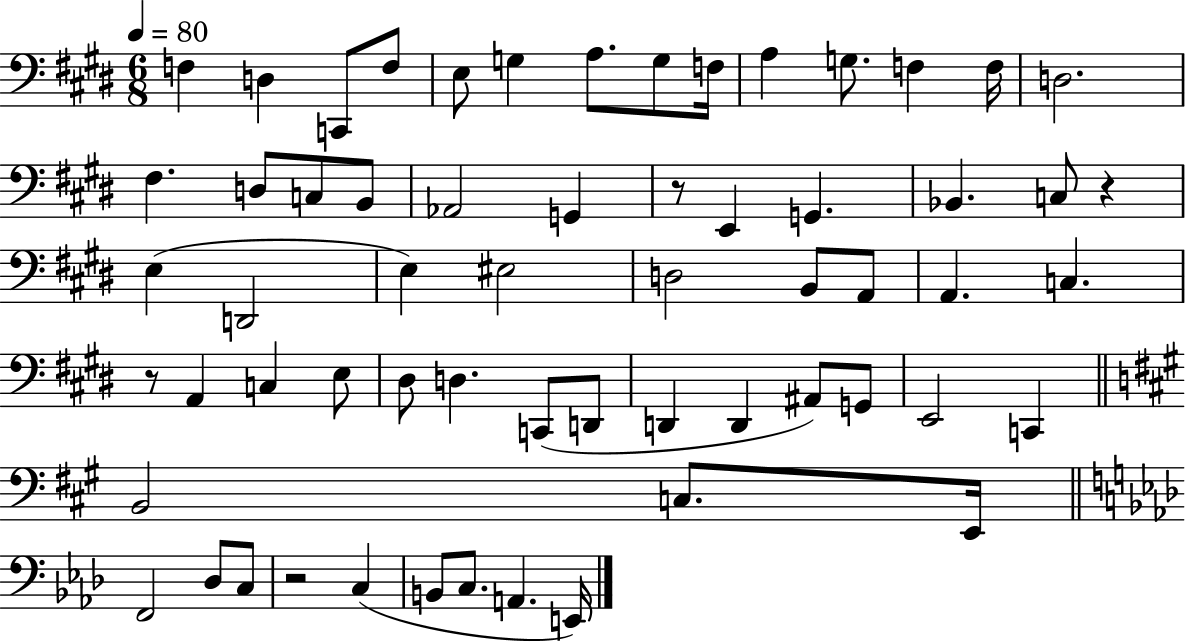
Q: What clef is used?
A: bass